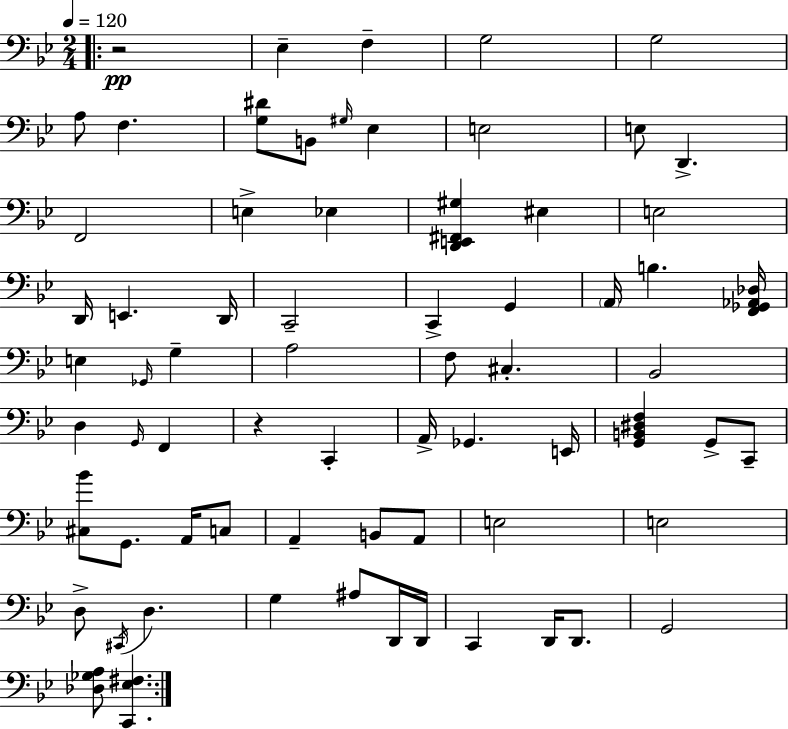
R/h Eb3/q F3/q G3/h G3/h A3/e F3/q. [G3,D#4]/e B2/e {G#3/s} Eb3/q E3/h E3/e D2/q. F2/h E3/q Eb3/q [D2,E2,F#2,G#3]/q E#3/q E3/h D2/s E2/q. D2/s C2/h C2/q G2/q A2/s B3/q. [F2,Gb2,Ab2,Db3]/s E3/q {Gb2/s} G3/q A3/h F3/e C#3/q. Bb2/h D3/q {G2/s} F2/q R/q C2/q A2/s Gb2/q. E2/s [G2,B2,D#3,F3]/q G2/e C2/e [C#3,Bb4]/e G2/e. A2/s C3/e A2/q B2/e A2/e E3/h E3/h D3/e {C#2/s} D3/q. G3/q A#3/e D2/s D2/s C2/q D2/s D2/e. G2/h [Db3,Gb3,A3]/e [C2,Eb3,F#3]/q.